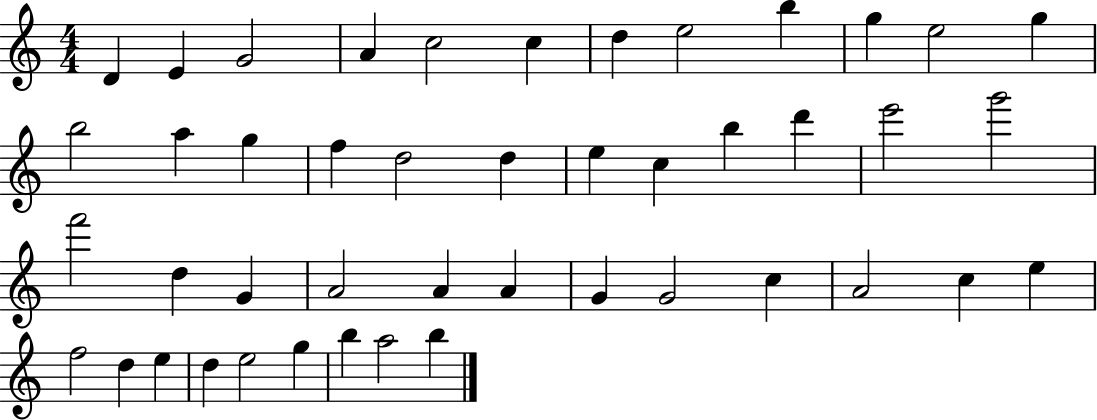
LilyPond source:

{
  \clef treble
  \numericTimeSignature
  \time 4/4
  \key c \major
  d'4 e'4 g'2 | a'4 c''2 c''4 | d''4 e''2 b''4 | g''4 e''2 g''4 | \break b''2 a''4 g''4 | f''4 d''2 d''4 | e''4 c''4 b''4 d'''4 | e'''2 g'''2 | \break f'''2 d''4 g'4 | a'2 a'4 a'4 | g'4 g'2 c''4 | a'2 c''4 e''4 | \break f''2 d''4 e''4 | d''4 e''2 g''4 | b''4 a''2 b''4 | \bar "|."
}